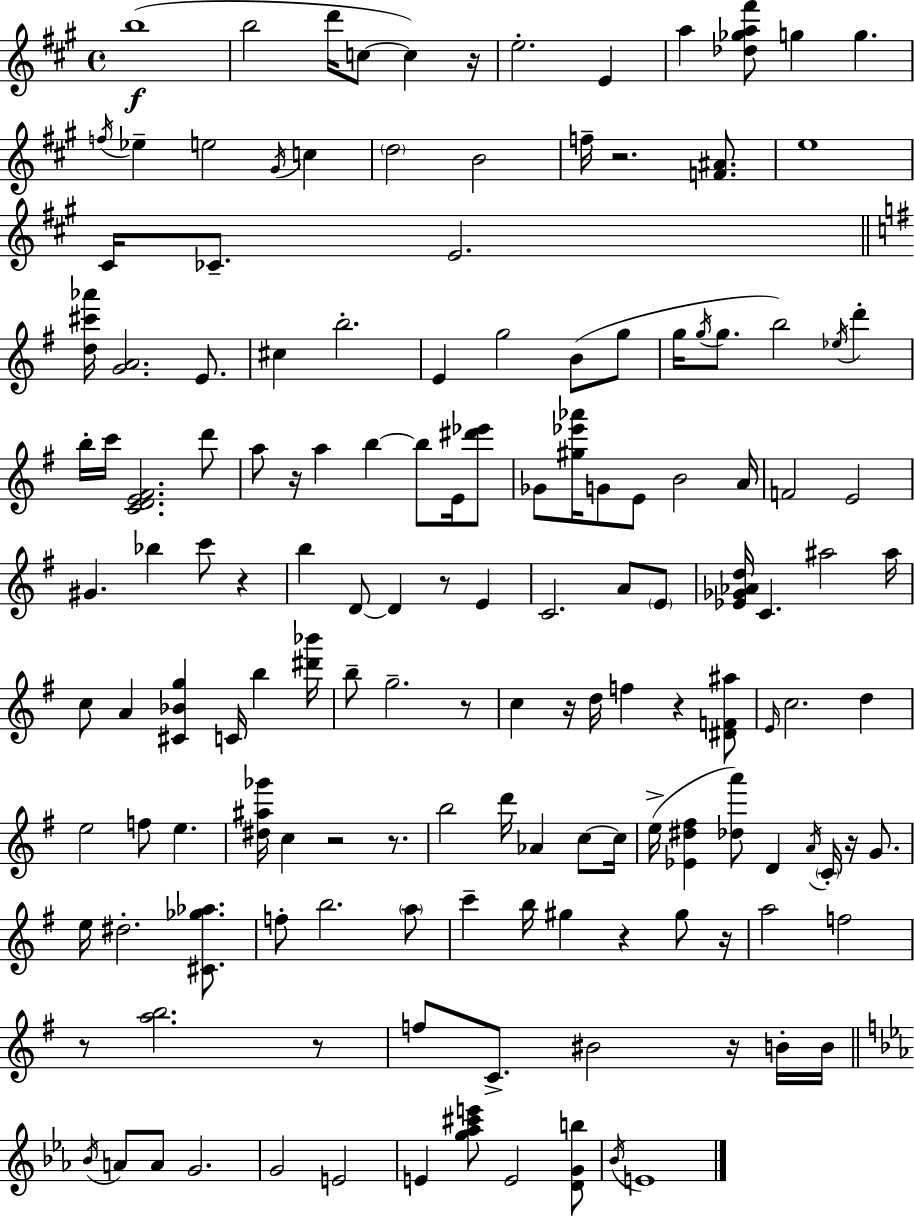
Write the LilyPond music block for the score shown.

{
  \clef treble
  \time 4/4
  \defaultTimeSignature
  \key a \major
  b''1(\f | b''2 d'''16 c''8~ c''4) r16 | e''2.-. e'4 | a''4 <des'' ges'' a'' fis'''>8 g''4 g''4. | \break \acciaccatura { f''16 } ees''4-- e''2 \acciaccatura { gis'16 } c''4 | \parenthesize d''2 b'2 | f''16-- r2. <f' ais'>8. | e''1 | \break cis'16 ces'8.-- e'2. | \bar "||" \break \key g \major <d'' cis''' aes'''>16 <g' a'>2. e'8. | cis''4 b''2.-. | e'4 g''2 b'8( g''8 | g''16 \acciaccatura { g''16 } g''8. b''2) \acciaccatura { ees''16 } d'''4-. | \break b''16-. c'''16 <c' d' e' fis'>2. d'''8 | a''8 r16 a''4 b''4~ b''8 e'16 <dis''' ees'''>8 | ges'8 <gis'' ees''' aes'''>16 g'8 e'8 b'2 a'16 | f'2 e'2 | \break gis'4. bes''4 c'''8 r4 | b''4 d'8~ d'4 r8 e'4 | c'2. a'8 \parenthesize e'8 | <ees' ges' aes' d''>16 c'4. ais''2 ais''16 | \break c''8 a'4 <cis' bes' g''>4 c'16 b''4 <dis''' bes'''>16 | b''8-- g''2.-- r8 | c''4 r16 d''16 f''4 r4 <dis' f' ais''>8 | \grace { e'16 } c''2. d''4 | \break e''2 f''8 e''4. | <dis'' ais'' ges'''>16 c''4 r2 r8. | b''2 d'''16 aes'4 c''8~ c''16 | e''16->( <ees' dis'' fis''>4 <des'' a'''>8) d'4 \acciaccatura { a'16 } \parenthesize c'16-. r16 g'8. | \break e''16 dis''2.-. <cis' ges'' aes''>8. | f''8-. b''2. \parenthesize a''8 | c'''4-- b''16 gis''4 r4 gis''8 r16 | a''2 f''2 | \break r8 <a'' b''>2. r8 | f''8 c'8.-> bis'2 r16 b'16-. b'16 | \bar "||" \break \key ees \major \acciaccatura { bes'16 } a'8 a'8 g'2. | g'2 e'2 | e'4 <g'' aes'' cis''' e'''>8 e'2 <d' g' b''>8 | \acciaccatura { bes'16 } e'1 | \break \bar "|."
}